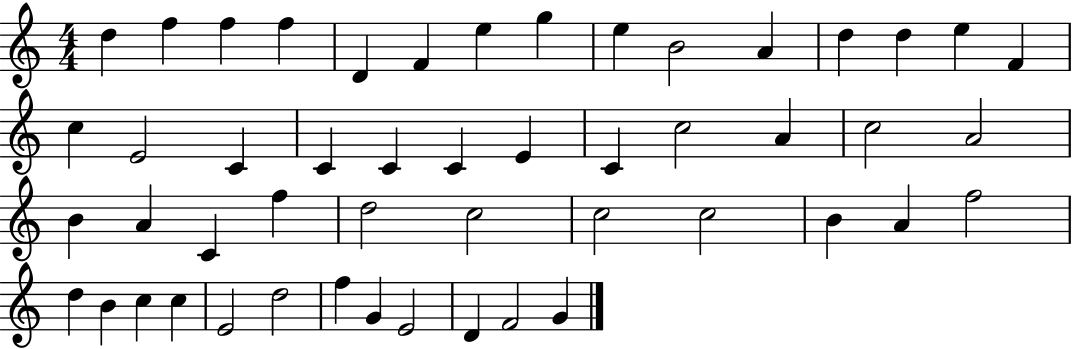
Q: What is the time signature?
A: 4/4